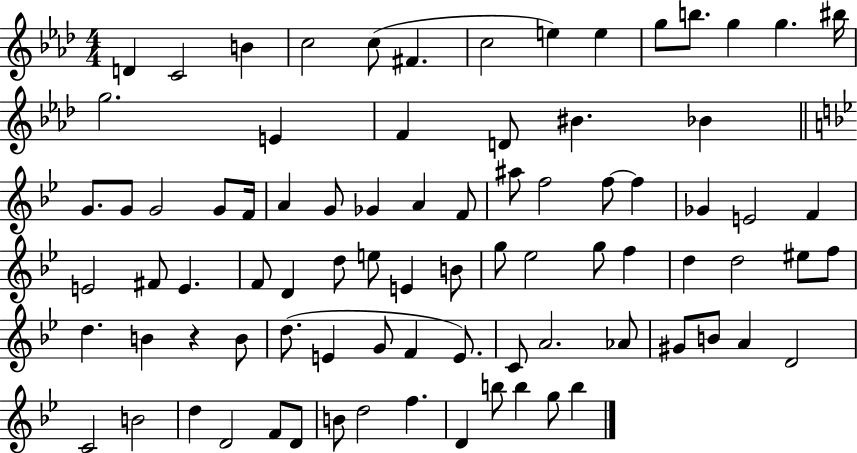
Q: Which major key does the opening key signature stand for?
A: Ab major